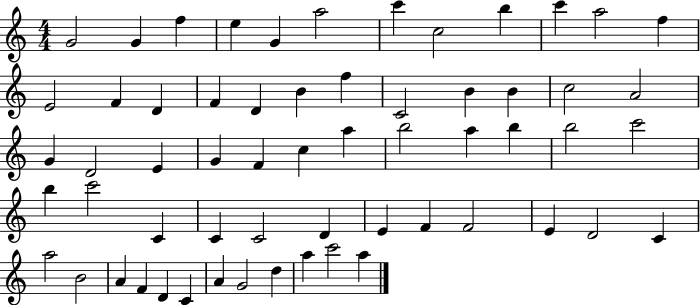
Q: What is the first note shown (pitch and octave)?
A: G4